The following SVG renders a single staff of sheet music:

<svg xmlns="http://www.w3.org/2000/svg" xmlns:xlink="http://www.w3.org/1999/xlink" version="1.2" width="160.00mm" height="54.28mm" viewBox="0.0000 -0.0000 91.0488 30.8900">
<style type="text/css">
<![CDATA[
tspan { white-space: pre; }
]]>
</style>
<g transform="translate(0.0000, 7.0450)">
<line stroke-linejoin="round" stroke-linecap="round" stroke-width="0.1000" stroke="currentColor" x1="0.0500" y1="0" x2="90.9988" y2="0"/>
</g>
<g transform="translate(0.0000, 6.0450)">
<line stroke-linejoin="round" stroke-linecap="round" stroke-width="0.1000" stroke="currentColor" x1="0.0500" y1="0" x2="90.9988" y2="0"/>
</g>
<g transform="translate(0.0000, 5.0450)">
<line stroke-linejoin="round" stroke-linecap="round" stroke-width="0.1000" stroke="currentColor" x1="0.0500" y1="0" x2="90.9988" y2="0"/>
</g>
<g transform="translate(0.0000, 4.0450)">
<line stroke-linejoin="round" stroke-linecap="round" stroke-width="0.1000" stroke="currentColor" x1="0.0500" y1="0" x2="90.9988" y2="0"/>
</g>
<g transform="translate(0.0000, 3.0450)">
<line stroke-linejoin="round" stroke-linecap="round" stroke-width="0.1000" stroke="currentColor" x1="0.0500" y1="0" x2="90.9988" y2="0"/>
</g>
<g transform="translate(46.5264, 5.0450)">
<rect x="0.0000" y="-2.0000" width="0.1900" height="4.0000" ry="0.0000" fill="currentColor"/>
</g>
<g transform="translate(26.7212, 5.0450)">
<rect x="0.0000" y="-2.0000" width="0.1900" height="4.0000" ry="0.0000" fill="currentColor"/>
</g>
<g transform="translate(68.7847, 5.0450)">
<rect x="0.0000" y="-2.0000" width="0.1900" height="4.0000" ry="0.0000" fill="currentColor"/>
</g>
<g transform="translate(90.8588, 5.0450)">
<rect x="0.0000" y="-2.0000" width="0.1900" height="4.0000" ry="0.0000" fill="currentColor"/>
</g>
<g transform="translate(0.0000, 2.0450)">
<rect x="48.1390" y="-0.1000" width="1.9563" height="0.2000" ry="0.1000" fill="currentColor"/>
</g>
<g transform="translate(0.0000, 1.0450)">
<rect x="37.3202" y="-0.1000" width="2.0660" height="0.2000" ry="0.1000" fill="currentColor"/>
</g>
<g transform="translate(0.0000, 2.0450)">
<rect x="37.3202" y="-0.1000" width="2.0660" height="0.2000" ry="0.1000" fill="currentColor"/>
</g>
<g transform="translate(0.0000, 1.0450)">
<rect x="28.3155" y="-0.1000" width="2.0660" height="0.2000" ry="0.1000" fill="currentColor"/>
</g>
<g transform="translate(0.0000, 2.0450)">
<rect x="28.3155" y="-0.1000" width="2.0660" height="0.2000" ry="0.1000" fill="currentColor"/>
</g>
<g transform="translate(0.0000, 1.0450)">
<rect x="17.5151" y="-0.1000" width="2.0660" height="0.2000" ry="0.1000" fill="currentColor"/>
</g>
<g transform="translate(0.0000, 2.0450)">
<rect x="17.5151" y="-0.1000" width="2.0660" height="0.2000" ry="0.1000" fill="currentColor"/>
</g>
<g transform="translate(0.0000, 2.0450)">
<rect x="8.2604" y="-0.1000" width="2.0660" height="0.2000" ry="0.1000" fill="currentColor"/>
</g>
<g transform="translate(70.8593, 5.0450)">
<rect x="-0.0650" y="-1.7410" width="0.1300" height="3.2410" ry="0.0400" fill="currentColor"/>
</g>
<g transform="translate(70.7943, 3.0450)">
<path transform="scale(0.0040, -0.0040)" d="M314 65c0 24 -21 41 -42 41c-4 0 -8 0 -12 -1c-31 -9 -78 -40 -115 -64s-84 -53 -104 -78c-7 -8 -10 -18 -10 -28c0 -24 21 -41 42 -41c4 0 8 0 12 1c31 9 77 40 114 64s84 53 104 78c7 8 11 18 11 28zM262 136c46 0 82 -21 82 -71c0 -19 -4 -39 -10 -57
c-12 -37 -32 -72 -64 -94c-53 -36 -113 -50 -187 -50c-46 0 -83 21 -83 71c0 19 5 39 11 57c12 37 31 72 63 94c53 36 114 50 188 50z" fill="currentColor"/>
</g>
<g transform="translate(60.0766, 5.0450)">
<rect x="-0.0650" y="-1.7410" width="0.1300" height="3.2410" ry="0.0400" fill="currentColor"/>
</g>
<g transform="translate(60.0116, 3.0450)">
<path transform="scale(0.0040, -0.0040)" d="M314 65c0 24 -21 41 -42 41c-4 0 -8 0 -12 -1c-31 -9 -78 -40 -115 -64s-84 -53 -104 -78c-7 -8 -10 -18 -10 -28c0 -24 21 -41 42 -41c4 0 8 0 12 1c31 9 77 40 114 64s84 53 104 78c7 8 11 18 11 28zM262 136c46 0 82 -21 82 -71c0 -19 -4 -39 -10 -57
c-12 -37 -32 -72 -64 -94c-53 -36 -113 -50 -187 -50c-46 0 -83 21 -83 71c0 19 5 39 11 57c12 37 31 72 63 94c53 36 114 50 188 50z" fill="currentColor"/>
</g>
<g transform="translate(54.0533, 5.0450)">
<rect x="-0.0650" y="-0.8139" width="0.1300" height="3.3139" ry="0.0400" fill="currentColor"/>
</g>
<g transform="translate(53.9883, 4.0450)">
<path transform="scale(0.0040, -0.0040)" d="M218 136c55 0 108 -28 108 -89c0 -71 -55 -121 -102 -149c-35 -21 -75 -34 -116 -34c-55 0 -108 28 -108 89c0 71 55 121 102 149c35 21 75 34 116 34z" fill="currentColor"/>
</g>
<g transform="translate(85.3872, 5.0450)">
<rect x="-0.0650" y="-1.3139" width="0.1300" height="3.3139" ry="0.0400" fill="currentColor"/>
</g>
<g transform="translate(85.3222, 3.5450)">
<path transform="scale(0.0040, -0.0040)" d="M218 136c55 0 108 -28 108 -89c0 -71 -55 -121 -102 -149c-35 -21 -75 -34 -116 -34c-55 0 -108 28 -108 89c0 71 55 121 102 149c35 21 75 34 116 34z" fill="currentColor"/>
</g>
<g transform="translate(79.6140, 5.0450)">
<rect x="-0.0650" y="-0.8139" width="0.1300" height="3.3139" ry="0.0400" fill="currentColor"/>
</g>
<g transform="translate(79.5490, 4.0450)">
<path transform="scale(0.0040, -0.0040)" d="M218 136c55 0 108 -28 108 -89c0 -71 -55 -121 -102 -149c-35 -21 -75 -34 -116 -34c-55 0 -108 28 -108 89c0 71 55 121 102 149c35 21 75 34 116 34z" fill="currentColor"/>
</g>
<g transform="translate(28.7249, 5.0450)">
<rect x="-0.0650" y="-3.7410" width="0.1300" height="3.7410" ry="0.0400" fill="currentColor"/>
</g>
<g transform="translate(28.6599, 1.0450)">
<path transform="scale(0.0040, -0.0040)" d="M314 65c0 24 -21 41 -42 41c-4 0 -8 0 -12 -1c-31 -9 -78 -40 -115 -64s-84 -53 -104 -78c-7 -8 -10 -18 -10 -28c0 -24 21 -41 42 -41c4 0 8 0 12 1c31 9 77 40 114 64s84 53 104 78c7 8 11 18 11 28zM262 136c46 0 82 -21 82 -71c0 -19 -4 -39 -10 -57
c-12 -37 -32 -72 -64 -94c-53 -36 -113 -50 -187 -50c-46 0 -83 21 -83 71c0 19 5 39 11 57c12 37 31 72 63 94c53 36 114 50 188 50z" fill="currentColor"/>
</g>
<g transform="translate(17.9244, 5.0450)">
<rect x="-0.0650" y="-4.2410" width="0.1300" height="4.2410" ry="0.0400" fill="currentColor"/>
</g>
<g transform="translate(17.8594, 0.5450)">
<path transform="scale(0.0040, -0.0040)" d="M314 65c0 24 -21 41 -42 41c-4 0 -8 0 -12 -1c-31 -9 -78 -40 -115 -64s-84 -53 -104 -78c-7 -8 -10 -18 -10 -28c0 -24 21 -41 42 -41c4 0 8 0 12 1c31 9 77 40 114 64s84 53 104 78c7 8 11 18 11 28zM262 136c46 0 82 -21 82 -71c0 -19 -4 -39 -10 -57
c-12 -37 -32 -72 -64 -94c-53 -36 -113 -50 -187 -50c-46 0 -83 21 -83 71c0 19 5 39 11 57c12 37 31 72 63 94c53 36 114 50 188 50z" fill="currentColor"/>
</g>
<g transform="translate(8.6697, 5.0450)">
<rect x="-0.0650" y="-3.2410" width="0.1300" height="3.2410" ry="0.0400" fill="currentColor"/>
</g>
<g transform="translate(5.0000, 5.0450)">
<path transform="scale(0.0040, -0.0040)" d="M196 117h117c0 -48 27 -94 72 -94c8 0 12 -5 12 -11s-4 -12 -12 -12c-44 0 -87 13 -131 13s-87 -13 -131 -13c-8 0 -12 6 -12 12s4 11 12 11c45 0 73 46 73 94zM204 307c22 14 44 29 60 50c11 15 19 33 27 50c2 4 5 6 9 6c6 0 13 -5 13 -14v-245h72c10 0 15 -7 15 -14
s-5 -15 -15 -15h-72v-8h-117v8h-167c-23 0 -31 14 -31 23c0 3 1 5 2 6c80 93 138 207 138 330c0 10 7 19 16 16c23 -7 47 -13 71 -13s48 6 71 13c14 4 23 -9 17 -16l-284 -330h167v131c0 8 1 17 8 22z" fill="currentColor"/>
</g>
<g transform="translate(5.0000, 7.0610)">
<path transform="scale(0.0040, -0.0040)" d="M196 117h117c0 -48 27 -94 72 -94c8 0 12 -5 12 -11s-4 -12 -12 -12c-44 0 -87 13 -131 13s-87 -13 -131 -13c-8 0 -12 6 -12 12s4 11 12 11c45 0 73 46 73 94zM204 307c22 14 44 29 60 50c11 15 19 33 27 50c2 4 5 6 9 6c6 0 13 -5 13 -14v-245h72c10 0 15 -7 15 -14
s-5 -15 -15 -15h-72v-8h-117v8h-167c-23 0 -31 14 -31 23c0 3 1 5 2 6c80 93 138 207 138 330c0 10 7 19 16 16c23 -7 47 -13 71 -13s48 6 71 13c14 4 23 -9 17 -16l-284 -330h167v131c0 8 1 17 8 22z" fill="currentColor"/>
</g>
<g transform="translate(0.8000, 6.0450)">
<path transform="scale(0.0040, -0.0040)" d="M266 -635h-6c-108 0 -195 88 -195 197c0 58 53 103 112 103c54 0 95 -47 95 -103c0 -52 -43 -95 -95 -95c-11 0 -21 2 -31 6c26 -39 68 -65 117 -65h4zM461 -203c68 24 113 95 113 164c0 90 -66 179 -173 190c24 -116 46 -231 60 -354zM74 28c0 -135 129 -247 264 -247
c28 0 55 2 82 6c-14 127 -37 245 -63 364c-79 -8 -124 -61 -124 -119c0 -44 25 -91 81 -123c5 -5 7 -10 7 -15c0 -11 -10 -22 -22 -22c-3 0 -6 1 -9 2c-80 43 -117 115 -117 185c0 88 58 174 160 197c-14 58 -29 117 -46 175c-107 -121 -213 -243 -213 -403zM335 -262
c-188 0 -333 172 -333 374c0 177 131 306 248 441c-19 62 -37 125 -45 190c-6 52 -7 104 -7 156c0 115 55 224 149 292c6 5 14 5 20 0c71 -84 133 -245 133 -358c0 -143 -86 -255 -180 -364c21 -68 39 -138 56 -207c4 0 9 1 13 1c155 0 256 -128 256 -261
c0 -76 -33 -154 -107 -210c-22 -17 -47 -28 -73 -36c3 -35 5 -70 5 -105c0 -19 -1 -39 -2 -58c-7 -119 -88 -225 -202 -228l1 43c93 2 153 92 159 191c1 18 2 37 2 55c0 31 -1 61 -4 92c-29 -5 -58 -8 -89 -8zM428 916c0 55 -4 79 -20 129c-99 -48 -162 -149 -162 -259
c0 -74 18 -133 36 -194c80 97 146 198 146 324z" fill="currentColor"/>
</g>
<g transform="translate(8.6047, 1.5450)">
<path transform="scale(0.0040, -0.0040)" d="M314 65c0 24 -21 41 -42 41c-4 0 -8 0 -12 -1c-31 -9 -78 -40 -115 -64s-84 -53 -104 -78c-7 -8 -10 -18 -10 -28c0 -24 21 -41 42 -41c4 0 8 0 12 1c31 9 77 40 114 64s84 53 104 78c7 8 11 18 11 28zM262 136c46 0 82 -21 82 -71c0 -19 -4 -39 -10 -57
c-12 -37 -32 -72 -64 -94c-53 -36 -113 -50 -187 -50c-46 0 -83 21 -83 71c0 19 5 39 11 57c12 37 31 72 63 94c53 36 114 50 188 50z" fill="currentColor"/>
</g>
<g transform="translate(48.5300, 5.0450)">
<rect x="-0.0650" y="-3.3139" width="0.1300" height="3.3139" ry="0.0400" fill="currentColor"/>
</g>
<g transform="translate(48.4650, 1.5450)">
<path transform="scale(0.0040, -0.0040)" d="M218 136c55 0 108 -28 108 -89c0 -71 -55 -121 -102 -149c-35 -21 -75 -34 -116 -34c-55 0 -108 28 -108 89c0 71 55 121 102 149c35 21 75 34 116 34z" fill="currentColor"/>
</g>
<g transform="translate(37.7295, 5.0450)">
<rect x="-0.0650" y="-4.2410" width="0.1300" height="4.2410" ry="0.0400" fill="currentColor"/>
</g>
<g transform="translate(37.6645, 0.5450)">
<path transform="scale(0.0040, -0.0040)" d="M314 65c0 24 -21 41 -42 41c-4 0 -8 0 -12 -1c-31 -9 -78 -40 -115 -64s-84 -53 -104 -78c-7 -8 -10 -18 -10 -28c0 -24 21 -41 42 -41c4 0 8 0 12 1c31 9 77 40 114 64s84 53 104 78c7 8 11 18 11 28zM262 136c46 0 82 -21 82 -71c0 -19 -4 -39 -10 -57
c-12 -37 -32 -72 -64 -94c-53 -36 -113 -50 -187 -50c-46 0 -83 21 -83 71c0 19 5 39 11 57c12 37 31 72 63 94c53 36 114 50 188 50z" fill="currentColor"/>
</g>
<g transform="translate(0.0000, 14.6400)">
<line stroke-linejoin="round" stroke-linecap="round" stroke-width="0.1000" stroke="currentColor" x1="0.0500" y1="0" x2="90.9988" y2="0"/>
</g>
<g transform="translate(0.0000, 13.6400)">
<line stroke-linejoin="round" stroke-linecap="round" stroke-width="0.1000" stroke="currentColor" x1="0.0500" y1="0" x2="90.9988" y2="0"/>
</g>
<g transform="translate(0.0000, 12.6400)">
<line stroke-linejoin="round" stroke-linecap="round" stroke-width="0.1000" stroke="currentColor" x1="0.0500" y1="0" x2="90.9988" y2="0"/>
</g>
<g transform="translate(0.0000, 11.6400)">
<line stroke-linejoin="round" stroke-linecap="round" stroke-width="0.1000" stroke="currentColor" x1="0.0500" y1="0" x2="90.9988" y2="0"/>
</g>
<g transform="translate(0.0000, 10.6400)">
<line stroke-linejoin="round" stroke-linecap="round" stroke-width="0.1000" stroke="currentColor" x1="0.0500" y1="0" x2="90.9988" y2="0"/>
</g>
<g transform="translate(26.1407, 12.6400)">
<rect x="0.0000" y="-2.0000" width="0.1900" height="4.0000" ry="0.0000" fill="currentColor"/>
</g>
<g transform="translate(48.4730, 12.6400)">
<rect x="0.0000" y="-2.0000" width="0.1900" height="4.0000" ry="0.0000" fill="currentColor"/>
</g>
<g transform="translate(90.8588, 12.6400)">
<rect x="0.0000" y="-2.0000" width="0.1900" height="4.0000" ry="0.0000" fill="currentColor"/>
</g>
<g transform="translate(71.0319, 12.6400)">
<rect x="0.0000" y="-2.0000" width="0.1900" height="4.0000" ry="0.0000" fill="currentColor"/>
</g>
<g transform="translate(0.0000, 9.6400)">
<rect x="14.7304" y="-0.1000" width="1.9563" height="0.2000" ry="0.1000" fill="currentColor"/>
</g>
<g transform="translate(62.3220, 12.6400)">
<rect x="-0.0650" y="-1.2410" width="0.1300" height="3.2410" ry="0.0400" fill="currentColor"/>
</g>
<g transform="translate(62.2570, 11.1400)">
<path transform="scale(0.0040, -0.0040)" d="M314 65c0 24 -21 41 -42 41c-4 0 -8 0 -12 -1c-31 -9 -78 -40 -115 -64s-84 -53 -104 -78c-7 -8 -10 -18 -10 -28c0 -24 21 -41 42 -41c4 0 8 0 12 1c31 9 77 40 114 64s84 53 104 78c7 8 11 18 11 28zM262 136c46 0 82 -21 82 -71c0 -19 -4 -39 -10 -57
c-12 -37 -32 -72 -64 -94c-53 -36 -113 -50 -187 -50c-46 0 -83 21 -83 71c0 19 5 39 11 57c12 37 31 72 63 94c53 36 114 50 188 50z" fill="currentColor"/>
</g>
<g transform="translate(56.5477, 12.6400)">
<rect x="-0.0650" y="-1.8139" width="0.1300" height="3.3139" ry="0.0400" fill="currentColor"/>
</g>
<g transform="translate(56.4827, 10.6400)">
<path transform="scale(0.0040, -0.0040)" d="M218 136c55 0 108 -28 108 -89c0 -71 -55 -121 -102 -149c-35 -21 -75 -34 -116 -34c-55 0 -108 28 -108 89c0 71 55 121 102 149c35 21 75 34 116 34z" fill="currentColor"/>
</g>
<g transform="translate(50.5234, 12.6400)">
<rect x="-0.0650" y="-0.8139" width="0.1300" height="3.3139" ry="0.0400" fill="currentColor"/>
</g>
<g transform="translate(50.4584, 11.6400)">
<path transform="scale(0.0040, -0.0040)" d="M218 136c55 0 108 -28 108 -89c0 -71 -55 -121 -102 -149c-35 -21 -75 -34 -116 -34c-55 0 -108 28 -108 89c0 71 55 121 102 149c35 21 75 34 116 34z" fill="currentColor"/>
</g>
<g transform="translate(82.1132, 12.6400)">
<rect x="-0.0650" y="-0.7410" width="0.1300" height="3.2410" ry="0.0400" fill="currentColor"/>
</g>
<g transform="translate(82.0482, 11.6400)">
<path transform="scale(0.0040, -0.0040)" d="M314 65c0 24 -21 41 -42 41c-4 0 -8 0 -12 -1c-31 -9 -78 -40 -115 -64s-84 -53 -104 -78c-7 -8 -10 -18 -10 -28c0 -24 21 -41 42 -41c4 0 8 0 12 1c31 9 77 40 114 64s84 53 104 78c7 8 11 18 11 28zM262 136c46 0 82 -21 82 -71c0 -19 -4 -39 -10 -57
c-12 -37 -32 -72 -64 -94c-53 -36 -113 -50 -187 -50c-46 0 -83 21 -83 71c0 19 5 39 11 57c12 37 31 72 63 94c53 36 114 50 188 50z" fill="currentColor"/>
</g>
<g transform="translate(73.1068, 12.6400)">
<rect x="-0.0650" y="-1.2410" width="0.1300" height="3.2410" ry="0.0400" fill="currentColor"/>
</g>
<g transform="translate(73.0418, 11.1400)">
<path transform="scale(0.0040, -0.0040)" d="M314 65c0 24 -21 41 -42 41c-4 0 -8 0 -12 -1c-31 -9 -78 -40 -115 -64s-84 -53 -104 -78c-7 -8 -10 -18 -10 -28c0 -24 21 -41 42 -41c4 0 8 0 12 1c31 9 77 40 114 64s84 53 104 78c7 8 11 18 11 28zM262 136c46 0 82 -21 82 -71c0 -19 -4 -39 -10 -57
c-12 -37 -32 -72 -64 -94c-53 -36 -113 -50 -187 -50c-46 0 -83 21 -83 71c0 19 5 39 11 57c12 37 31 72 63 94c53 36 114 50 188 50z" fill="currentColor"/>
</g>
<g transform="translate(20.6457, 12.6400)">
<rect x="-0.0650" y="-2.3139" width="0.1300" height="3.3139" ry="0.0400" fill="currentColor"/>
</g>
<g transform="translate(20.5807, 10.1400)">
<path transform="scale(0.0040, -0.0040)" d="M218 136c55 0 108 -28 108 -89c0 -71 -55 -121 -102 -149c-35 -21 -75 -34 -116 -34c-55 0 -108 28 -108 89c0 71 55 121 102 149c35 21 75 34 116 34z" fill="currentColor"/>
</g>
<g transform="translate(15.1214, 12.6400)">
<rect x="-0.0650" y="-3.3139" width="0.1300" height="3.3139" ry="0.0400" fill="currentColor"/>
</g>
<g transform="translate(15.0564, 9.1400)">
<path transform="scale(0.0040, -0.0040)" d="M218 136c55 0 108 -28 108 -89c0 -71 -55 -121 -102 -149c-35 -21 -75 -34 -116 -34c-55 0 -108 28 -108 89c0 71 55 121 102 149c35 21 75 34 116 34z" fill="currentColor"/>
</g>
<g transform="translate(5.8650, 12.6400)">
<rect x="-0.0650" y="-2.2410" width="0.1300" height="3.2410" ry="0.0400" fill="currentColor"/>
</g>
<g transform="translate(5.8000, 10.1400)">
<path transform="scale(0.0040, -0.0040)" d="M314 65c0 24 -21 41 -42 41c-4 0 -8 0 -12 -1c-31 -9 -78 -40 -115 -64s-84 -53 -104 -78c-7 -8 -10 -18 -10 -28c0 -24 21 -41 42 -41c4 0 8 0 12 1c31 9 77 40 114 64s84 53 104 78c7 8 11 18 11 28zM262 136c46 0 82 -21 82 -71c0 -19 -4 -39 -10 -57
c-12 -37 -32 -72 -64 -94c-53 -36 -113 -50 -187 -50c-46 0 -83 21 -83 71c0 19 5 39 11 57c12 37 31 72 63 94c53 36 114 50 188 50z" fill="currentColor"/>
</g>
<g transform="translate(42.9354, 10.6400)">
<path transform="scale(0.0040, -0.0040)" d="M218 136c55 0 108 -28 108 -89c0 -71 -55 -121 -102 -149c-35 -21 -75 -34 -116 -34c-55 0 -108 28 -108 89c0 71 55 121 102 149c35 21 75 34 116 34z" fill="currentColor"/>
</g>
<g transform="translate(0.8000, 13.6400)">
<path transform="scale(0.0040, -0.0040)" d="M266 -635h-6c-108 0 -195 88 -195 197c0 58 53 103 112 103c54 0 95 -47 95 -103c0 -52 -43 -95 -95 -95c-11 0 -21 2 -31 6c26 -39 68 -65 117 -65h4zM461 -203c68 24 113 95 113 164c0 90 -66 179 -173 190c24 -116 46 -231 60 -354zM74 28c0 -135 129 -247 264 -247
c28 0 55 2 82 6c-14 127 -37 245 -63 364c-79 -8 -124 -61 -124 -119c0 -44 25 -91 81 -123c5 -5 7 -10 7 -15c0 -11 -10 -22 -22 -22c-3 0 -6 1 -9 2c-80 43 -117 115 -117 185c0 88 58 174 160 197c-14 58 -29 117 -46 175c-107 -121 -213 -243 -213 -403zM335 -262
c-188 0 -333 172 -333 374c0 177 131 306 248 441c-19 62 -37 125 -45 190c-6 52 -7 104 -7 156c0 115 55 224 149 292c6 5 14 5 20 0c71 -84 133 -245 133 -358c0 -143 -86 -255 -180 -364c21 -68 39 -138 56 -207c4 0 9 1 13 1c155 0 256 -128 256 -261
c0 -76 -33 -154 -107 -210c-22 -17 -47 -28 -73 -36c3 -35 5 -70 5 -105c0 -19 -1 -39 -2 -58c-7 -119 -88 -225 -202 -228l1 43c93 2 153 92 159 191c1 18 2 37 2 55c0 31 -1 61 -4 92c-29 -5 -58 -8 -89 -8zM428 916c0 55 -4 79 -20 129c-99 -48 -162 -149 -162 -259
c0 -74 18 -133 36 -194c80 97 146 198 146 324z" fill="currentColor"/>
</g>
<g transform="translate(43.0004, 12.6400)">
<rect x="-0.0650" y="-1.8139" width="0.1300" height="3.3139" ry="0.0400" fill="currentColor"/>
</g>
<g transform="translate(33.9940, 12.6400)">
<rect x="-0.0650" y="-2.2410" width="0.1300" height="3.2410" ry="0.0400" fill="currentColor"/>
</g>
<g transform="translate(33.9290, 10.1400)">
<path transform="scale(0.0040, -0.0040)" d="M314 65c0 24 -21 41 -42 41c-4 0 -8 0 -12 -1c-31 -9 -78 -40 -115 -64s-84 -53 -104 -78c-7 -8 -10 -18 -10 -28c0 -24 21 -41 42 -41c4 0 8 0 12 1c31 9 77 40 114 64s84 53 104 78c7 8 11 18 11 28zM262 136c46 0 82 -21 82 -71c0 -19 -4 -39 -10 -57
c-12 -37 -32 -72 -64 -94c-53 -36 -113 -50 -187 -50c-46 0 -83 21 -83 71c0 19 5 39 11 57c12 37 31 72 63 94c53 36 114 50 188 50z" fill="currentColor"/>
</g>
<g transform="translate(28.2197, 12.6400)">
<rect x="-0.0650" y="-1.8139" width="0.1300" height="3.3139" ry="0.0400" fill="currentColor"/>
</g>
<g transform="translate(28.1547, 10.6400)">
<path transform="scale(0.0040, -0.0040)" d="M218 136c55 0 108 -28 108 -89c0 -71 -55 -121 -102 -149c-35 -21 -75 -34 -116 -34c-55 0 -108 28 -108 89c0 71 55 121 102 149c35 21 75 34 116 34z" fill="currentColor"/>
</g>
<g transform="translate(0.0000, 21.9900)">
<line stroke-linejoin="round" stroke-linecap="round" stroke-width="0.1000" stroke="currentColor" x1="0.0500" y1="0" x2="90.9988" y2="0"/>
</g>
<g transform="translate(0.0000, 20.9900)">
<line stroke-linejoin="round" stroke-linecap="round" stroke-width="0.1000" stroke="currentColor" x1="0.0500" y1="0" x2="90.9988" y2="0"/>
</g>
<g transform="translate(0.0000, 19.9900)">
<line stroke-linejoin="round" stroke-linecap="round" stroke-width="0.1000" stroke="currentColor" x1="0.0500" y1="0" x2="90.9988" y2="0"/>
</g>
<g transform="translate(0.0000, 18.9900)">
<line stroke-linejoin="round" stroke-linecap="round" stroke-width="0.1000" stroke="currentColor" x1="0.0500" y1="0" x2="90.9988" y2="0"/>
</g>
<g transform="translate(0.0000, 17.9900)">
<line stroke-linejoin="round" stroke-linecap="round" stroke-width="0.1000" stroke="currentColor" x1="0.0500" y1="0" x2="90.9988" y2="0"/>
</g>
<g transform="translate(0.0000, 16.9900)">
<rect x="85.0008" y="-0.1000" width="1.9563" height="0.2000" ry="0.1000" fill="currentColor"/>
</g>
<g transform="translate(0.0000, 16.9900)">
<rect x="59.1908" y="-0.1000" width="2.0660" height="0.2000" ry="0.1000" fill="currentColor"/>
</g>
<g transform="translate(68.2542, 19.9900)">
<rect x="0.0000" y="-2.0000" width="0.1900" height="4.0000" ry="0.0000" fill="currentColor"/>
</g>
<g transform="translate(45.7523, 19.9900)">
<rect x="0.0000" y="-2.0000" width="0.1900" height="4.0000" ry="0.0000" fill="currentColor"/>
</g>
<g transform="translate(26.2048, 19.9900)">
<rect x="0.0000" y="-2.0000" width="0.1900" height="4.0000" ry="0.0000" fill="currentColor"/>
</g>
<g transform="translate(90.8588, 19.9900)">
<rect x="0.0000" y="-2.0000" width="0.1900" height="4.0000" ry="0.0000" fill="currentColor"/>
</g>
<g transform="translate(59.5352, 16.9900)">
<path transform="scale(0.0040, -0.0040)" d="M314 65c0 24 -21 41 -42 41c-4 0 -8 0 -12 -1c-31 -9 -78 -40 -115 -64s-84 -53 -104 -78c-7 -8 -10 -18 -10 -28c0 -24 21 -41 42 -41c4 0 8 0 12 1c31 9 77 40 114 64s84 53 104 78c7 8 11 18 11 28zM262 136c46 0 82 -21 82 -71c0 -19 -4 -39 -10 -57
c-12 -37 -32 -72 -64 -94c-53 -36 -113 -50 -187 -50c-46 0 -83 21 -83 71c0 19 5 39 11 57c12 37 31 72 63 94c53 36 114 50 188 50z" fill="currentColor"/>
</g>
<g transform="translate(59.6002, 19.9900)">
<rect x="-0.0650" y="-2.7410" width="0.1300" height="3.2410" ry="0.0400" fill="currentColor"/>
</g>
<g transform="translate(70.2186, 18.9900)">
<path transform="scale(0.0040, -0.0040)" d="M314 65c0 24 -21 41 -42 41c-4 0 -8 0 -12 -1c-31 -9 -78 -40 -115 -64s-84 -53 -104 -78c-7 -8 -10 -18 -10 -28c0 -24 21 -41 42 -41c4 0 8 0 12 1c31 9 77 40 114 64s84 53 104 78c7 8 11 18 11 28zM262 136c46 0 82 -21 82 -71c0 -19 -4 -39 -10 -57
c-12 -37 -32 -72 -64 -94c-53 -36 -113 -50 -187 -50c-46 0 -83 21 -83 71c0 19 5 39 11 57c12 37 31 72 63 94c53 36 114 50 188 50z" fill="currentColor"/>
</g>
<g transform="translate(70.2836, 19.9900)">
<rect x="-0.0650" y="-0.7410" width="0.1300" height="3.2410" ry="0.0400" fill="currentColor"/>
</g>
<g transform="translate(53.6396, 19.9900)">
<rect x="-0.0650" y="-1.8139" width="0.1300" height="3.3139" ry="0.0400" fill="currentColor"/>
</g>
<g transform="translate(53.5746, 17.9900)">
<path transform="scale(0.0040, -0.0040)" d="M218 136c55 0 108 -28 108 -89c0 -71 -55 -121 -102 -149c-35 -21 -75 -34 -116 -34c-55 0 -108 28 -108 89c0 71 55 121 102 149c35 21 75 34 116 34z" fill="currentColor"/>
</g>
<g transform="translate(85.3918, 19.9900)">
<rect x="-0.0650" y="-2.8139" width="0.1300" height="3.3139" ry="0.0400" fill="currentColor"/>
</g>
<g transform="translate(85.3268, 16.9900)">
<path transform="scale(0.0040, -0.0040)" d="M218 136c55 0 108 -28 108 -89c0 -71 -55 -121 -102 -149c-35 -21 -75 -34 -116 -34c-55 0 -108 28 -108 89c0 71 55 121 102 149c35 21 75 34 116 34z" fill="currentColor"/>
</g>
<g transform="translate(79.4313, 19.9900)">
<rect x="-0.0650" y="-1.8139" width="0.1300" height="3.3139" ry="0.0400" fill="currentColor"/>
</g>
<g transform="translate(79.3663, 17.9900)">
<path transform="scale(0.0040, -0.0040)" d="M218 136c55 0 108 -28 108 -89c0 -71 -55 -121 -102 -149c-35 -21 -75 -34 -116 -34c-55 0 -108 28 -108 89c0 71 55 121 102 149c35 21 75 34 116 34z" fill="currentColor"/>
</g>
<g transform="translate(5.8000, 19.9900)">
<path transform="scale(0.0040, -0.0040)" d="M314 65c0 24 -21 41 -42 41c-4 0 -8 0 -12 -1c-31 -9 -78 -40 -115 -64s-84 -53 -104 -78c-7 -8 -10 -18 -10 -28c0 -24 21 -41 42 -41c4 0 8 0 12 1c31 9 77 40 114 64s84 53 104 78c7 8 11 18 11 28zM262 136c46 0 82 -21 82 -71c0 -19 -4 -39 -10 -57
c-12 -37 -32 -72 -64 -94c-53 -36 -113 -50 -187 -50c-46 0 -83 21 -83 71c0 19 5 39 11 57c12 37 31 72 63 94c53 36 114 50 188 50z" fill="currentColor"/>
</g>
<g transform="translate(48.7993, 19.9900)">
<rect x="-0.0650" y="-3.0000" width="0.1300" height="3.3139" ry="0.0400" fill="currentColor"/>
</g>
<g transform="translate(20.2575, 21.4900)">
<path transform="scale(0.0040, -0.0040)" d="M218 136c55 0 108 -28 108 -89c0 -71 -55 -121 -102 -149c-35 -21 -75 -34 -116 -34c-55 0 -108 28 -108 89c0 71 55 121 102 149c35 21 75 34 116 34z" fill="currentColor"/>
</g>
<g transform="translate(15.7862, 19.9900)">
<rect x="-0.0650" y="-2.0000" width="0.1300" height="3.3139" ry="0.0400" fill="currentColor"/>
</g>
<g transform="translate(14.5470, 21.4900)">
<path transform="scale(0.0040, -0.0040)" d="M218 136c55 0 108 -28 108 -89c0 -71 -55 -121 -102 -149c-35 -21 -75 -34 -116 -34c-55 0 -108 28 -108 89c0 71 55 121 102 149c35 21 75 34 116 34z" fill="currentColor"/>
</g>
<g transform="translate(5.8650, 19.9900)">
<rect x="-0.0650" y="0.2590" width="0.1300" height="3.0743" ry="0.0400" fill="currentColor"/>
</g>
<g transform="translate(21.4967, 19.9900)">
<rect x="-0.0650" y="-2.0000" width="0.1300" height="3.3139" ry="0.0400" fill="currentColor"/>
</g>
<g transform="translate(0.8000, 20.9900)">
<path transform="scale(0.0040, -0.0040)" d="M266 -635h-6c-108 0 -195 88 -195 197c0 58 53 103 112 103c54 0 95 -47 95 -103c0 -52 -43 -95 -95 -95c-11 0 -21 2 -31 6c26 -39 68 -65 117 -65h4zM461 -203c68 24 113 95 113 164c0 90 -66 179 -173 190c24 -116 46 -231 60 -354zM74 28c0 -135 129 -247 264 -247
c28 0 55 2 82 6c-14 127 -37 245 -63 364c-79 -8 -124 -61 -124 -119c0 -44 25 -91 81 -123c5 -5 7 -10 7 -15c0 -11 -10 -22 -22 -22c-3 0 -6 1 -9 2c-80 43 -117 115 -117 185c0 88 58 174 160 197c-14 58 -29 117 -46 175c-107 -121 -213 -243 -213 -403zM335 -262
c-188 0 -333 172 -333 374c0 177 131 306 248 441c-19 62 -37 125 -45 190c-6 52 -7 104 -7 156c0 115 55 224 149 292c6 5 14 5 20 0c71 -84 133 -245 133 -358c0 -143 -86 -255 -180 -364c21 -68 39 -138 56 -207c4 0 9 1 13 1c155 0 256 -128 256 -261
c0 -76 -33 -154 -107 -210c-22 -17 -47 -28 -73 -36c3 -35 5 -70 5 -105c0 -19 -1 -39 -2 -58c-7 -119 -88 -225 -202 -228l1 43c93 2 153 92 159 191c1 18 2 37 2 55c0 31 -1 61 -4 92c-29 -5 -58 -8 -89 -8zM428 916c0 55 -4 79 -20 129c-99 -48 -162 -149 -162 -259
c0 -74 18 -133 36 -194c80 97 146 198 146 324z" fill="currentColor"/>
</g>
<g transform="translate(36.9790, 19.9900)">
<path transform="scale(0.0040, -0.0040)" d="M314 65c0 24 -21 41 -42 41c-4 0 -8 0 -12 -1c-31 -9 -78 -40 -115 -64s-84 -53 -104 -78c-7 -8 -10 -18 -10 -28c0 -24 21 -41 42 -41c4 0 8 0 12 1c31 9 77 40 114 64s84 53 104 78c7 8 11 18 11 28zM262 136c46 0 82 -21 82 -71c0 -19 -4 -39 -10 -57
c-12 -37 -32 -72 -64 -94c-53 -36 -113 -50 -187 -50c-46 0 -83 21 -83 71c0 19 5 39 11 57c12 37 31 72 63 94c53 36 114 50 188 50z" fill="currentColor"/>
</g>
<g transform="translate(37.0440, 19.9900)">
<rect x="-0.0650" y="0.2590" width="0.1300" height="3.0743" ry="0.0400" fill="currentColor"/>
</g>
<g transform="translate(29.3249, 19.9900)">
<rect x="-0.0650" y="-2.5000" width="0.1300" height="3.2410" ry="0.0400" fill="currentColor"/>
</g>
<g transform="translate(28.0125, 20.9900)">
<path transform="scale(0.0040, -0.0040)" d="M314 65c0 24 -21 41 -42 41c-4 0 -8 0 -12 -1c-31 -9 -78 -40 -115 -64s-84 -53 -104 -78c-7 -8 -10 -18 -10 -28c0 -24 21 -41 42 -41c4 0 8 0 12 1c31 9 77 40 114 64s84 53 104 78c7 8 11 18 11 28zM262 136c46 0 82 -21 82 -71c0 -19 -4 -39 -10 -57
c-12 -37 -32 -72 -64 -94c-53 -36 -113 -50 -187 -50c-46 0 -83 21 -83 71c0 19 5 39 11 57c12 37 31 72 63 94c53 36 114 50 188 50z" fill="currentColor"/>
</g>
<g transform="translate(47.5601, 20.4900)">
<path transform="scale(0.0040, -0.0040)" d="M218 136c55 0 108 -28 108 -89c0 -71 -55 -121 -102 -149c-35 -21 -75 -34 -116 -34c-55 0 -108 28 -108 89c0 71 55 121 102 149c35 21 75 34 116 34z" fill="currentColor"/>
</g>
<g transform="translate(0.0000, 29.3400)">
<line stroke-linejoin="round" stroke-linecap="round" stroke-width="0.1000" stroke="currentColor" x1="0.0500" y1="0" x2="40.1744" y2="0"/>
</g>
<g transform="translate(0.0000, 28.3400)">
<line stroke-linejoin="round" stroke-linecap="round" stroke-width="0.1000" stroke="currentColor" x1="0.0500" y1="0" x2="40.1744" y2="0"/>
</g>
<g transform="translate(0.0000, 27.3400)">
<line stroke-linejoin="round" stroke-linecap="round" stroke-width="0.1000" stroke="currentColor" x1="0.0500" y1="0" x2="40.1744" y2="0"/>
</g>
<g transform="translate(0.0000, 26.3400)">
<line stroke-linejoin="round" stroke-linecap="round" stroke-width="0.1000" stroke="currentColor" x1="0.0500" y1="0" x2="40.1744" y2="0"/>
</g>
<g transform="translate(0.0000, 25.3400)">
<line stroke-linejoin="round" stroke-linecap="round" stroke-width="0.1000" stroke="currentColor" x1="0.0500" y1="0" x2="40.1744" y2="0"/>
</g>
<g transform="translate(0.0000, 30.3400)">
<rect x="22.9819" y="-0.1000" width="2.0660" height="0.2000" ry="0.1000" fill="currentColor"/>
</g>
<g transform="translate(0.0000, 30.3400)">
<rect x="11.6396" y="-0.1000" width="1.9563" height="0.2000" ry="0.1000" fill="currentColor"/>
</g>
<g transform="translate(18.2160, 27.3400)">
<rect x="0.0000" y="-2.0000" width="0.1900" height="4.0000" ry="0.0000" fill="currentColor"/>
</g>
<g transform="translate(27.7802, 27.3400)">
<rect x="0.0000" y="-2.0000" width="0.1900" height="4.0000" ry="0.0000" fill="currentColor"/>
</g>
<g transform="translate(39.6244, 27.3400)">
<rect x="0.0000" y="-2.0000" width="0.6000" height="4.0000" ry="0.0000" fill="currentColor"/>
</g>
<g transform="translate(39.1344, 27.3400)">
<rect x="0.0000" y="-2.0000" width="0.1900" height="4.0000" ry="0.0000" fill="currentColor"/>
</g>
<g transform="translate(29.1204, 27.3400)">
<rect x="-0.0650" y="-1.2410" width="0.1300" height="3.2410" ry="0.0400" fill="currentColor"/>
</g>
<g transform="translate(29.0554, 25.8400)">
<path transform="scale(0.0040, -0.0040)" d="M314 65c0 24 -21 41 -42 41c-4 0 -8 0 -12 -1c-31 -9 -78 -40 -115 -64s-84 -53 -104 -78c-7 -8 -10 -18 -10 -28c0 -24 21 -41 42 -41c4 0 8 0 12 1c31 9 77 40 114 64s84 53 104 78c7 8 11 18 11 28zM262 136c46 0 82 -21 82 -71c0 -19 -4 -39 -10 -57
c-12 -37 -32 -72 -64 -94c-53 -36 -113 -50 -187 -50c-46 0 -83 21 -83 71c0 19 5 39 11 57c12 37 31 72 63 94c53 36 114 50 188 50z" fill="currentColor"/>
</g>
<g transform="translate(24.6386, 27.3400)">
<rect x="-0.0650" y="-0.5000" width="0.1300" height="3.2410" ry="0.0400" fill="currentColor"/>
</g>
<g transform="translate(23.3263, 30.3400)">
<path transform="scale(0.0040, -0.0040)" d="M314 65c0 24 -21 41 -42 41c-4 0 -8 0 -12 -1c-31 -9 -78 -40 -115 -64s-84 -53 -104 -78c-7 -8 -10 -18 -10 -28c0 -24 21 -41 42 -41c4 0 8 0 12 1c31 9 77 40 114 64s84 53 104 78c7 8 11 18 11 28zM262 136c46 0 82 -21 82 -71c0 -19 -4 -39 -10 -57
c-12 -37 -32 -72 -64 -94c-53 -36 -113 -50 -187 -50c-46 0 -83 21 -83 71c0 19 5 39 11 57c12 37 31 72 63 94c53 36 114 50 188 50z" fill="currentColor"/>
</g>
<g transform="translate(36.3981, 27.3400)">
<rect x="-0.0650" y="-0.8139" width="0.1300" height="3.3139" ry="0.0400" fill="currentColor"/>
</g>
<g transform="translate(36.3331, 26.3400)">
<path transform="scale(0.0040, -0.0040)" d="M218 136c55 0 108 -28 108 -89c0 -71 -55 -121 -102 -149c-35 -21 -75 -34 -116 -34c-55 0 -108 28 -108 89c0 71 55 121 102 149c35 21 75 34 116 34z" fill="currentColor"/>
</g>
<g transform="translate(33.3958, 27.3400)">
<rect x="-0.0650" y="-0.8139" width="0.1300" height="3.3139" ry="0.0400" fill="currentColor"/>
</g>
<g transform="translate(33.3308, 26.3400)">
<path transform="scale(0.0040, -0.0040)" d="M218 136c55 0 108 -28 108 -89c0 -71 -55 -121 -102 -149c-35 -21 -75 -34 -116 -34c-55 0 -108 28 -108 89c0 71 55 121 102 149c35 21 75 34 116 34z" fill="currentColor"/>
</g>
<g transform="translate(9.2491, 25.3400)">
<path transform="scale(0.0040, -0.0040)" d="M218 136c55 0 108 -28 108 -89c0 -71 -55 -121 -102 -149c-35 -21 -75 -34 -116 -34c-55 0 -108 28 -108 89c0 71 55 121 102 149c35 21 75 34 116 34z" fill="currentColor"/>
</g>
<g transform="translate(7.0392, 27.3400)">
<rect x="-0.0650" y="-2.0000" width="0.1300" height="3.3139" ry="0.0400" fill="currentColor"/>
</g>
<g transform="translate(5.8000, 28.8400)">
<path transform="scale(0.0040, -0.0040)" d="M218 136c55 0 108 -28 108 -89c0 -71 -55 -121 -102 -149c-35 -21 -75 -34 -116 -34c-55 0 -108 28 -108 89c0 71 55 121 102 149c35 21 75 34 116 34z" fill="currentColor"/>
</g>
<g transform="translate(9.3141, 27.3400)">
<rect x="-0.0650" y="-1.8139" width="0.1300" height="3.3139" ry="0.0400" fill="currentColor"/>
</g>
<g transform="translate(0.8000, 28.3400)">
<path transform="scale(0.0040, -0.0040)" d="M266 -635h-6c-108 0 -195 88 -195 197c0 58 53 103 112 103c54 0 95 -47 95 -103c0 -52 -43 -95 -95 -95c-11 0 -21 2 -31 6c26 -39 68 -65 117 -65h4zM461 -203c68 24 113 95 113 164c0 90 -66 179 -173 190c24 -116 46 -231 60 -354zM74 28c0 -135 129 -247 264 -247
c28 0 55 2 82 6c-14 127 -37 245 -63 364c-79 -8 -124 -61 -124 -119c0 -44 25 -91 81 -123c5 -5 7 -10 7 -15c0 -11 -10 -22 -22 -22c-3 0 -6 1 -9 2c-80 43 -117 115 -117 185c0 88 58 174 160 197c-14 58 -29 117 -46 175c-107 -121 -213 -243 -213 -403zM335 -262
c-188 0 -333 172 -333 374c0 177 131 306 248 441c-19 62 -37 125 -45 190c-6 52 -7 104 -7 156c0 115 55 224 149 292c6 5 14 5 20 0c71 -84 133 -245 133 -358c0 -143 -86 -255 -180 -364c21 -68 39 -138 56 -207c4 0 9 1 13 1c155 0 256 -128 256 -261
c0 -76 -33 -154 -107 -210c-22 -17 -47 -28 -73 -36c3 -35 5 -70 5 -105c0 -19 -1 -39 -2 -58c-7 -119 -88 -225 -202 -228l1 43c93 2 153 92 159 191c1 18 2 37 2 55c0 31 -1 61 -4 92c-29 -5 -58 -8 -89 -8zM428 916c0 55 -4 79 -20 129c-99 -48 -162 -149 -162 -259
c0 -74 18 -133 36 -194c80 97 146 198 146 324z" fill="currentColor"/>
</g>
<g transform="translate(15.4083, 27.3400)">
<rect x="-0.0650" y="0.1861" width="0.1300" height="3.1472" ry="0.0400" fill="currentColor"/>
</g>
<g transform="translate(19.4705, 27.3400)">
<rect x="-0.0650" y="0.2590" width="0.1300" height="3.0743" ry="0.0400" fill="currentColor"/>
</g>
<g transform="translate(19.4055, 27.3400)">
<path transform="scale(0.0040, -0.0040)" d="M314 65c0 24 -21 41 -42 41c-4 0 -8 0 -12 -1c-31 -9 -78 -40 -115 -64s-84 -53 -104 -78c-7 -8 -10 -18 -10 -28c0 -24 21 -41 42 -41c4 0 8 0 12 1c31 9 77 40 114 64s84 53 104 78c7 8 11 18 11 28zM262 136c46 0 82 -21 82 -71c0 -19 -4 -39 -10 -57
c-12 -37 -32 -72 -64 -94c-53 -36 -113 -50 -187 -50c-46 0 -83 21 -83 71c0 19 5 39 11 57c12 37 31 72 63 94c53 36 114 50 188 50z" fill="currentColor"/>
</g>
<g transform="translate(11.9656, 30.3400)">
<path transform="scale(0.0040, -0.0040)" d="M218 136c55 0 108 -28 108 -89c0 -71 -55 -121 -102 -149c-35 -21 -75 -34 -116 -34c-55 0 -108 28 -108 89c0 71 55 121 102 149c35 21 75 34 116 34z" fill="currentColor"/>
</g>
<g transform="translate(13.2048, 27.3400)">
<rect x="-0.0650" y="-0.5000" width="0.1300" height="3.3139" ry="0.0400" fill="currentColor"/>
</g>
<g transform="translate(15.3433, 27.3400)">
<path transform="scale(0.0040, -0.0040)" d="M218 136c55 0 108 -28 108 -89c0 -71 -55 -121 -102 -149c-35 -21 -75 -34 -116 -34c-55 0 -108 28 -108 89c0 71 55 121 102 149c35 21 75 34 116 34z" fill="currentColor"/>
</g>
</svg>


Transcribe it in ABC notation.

X:1
T:
M:4/4
L:1/8
K:C
b4 d'4 | c'4 d'4 | b2 d2 f4 | f4 d2 e2 |
g4 b2 g2 | f2 g4 f2 | d2 f2 e4 | e4 d4 |
B4 F2 F2 | G4 B4 | A2 f2 a4 | d4 f2 a2 |
F2 f2 C2 B2 | B4 C4 | e4 d2 d2 |]